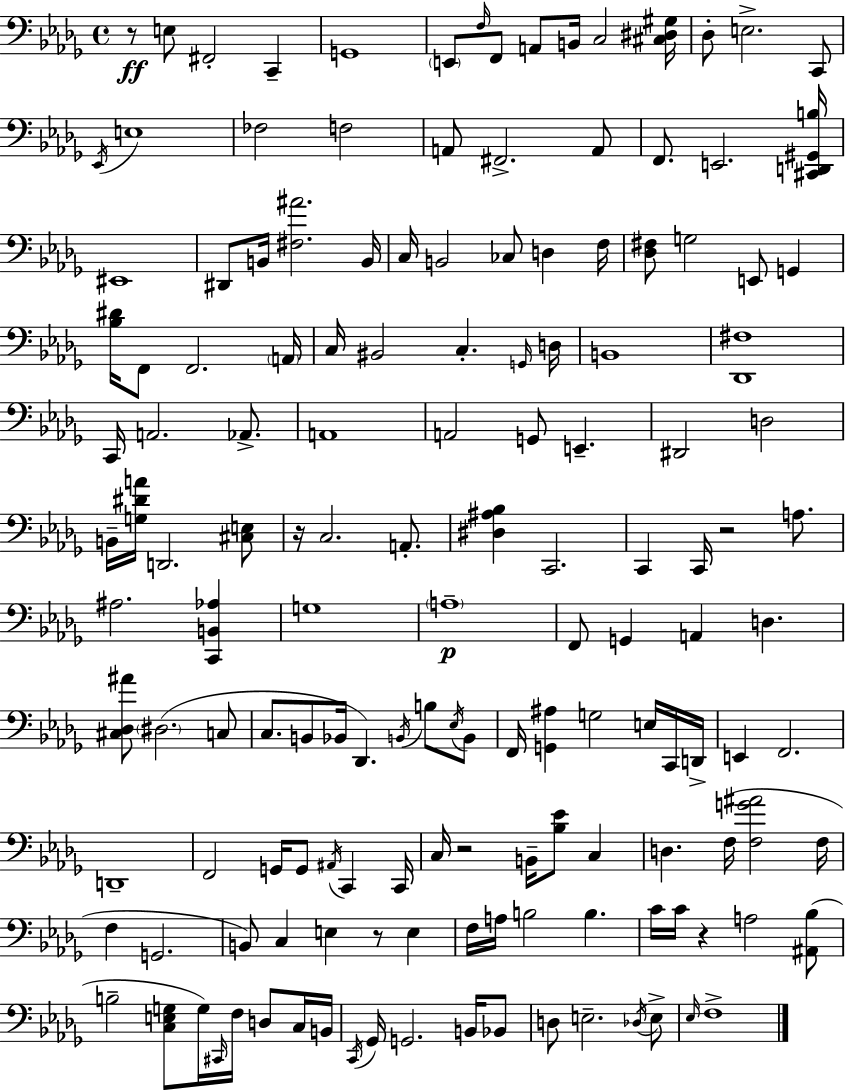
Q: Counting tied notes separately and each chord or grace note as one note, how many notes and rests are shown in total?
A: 150